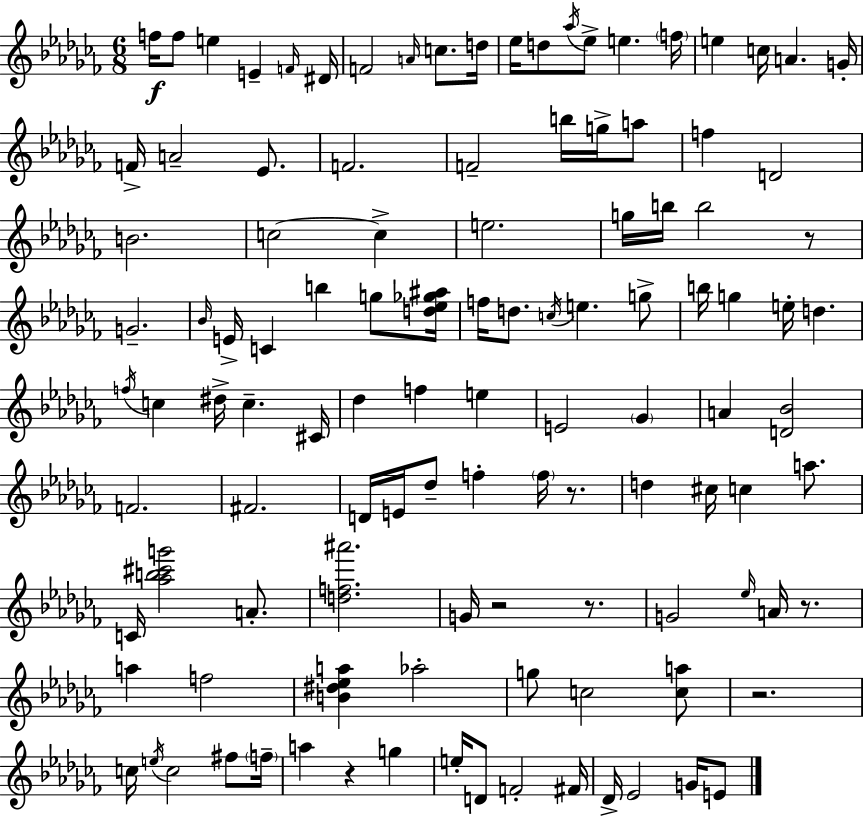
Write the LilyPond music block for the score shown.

{
  \clef treble
  \numericTimeSignature
  \time 6/8
  \key aes \minor
  f''16\f f''8 e''4 e'4-- \grace { f'16 } dis'16 | f'2 \grace { a'16 } c''8. d''16 | ees''16 d''8 \acciaccatura { aes''16 } ees''8-> e''4. \parenthesize f''16 | e''4 c''16 a'4. g'16-. | \break f'16-> a'2-- ees'8. | f'2. | f'2-- b''16 g''16-> a''8 | f''4 d'2 | \break b'2. | c''2~ c''4-> | e''2. | g''16 b''16 b''2 r8 | \break g'2.-- | \grace { bes'16 } e'16-> c'4 b''4 g''8 <d'' ees'' ges'' ais''>16 | f''16 d''8. \acciaccatura { c''16 } e''4. g''8-> | b''16 g''4 e''16-. d''4. | \break \acciaccatura { f''16 } c''4 dis''16-> c''4.-- cis'16 | des''4 f''4 e''4 | e'2 \parenthesize ges'4 | a'4 <d' bes'>2 | \break f'2. | fis'2. | d'16 e'16 des''8-- f''4-. \parenthesize f''16 r8. | d''4 cis''16 c''4 a''8. | \break c'16 <aes'' b'' cis''' g'''>2 a'8.-. | <d'' f'' ais'''>2. | g'16 r2 r8. | g'2 \grace { ees''16 } a'16 r8. | \break a''4 f''2 | <b' dis'' ees'' a''>4 aes''2-. | g''8 c''2 <c'' a''>8 | r2. | \break c''16 \acciaccatura { e''16 } c''2 fis''8 \parenthesize f''16-- | a''4 r4 g''4 | e''16-. d'8 f'2-. fis'16 | des'16-> ees'2 g'16 e'8 | \break \bar "|."
}